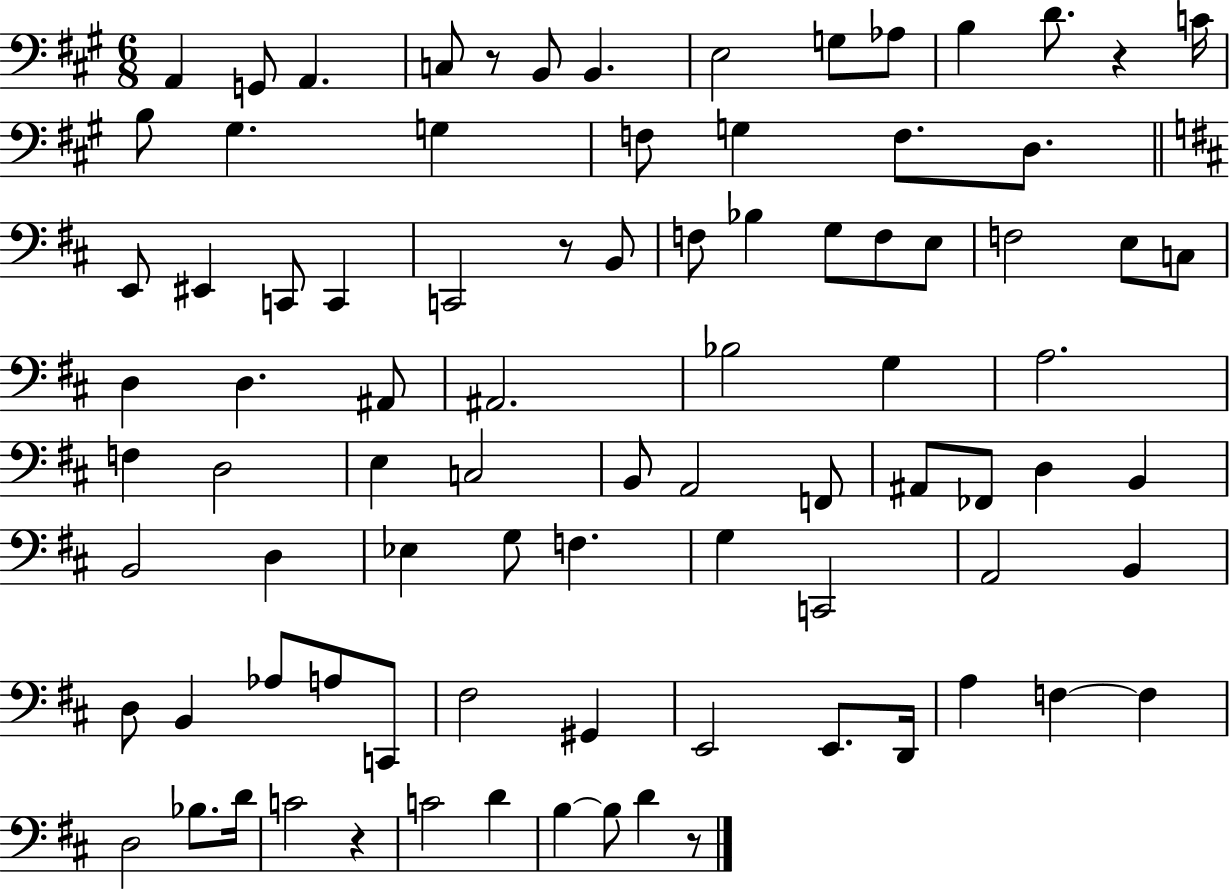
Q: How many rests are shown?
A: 5